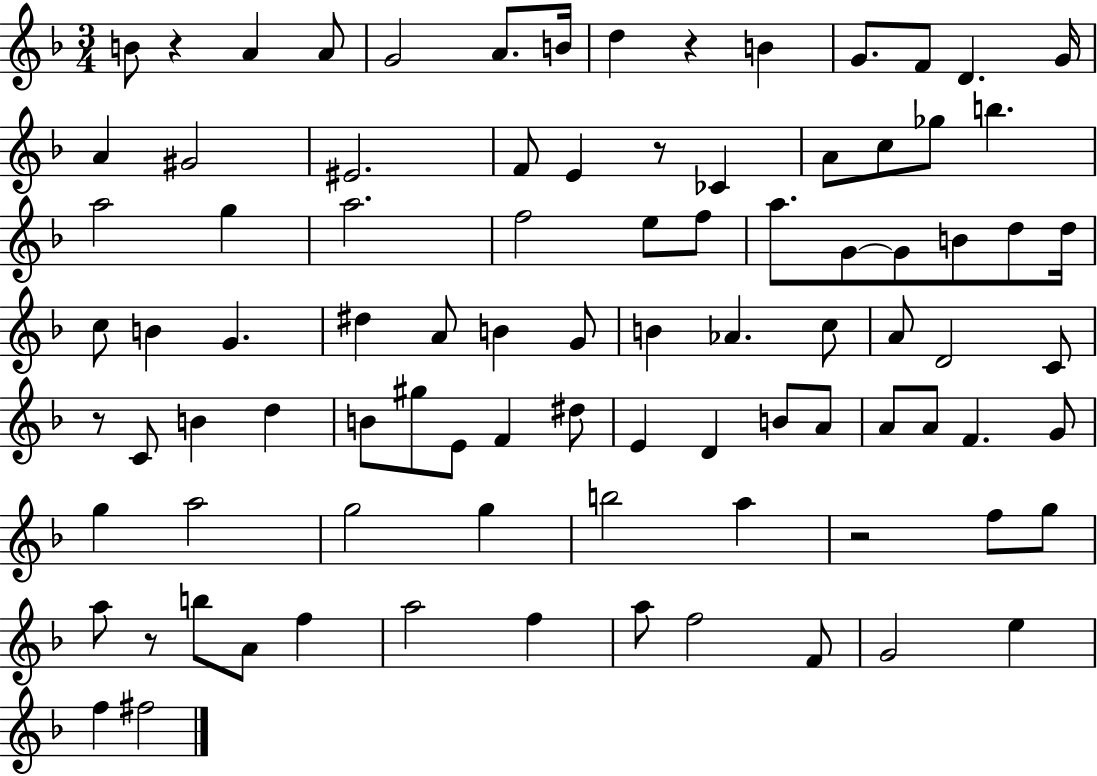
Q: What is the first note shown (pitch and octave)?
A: B4